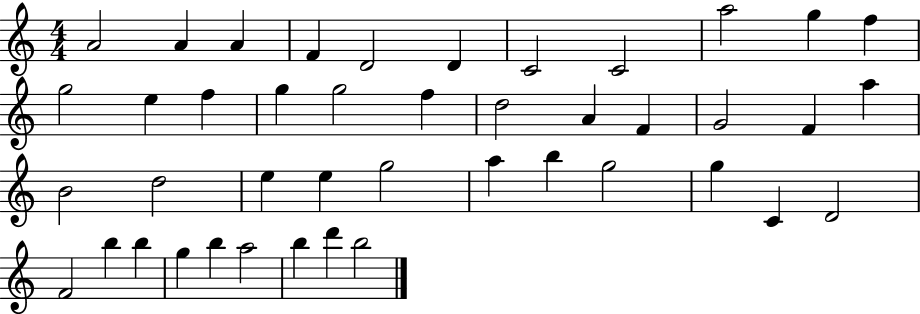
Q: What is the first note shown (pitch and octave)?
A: A4